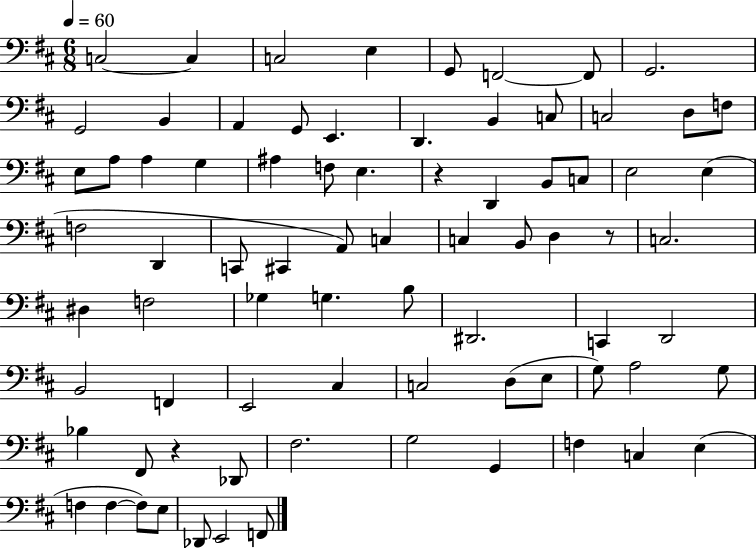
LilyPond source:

{
  \clef bass
  \numericTimeSignature
  \time 6/8
  \key d \major
  \tempo 4 = 60
  c2~ c4 | c2 e4 | g,8 f,2~ f,8 | g,2. | \break g,2 b,4 | a,4 g,8 e,4. | d,4. b,4 c8 | c2 d8 f8 | \break e8 a8 a4 g4 | ais4 f8 e4. | r4 d,4 b,8 c8 | e2 e4( | \break f2 d,4 | c,8 cis,4 a,8) c4 | c4 b,8 d4 r8 | c2. | \break dis4 f2 | ges4 g4. b8 | dis,2. | c,4 d,2 | \break b,2 f,4 | e,2 cis4 | c2 d8( e8 | g8) a2 g8 | \break bes4 fis,8 r4 des,8 | fis2. | g2 g,4 | f4 c4 e4( | \break f4 f4~ f8) e8 | des,8 e,2 f,8 | \bar "|."
}